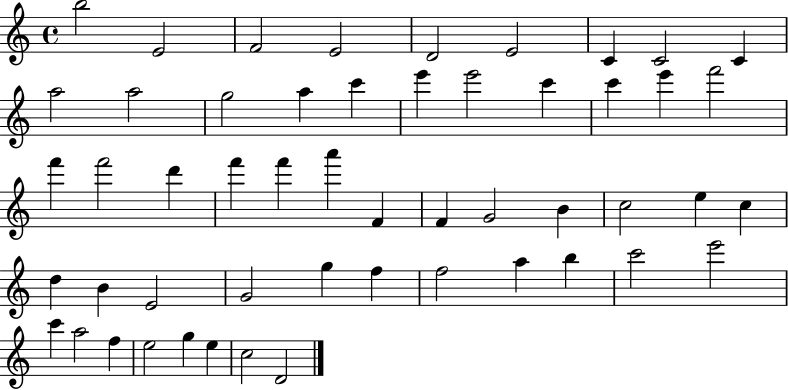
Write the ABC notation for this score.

X:1
T:
M:C
L:1/8
K:C
b4 E4 | F4 E4 | D4 E4 | C2 C4 C2 |
a4 a4 | g4 a2 c'2 | e'2 e'4 c'2 | c'2 e'2 f'4 |
f'2 f'4 d'2 | f'2 f'2 a'2 F2 | F2 G4 B2 | c4 e2 c2 |
d2 B2 E4 | G4 g2 f2 | f4 a2 b2 | c'4 e'4 |
c'2 a4 f2 | e4 g2 e2 | c4 D4 |]